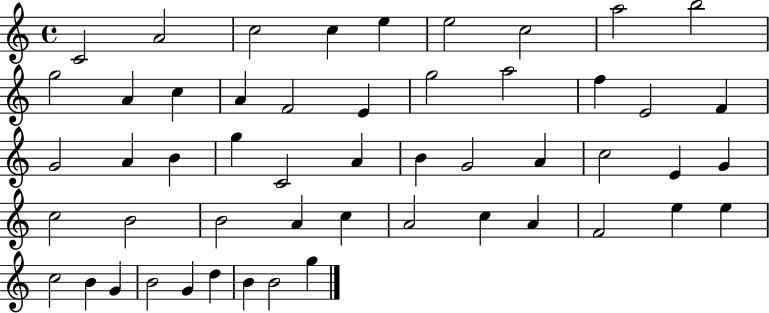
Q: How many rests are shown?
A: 0